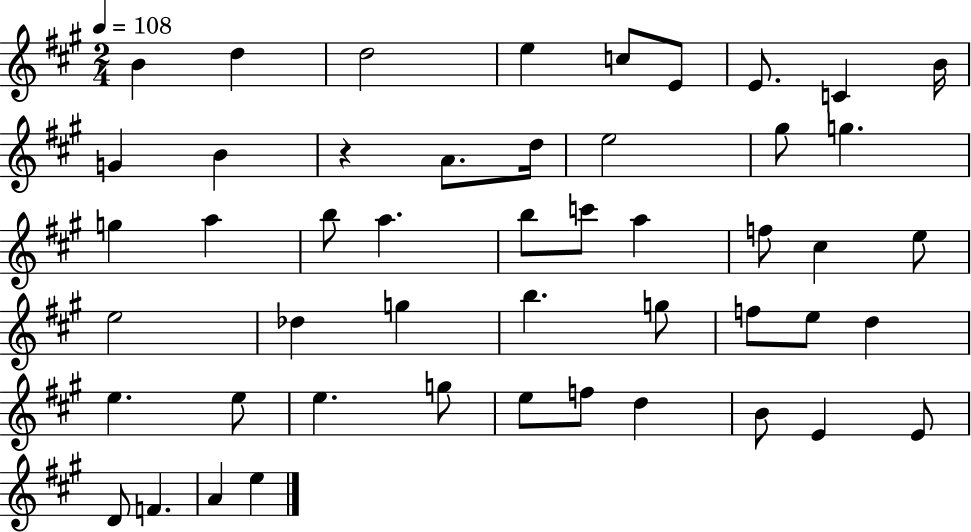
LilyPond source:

{
  \clef treble
  \numericTimeSignature
  \time 2/4
  \key a \major
  \tempo 4 = 108
  b'4 d''4 | d''2 | e''4 c''8 e'8 | e'8. c'4 b'16 | \break g'4 b'4 | r4 a'8. d''16 | e''2 | gis''8 g''4. | \break g''4 a''4 | b''8 a''4. | b''8 c'''8 a''4 | f''8 cis''4 e''8 | \break e''2 | des''4 g''4 | b''4. g''8 | f''8 e''8 d''4 | \break e''4. e''8 | e''4. g''8 | e''8 f''8 d''4 | b'8 e'4 e'8 | \break d'8 f'4. | a'4 e''4 | \bar "|."
}